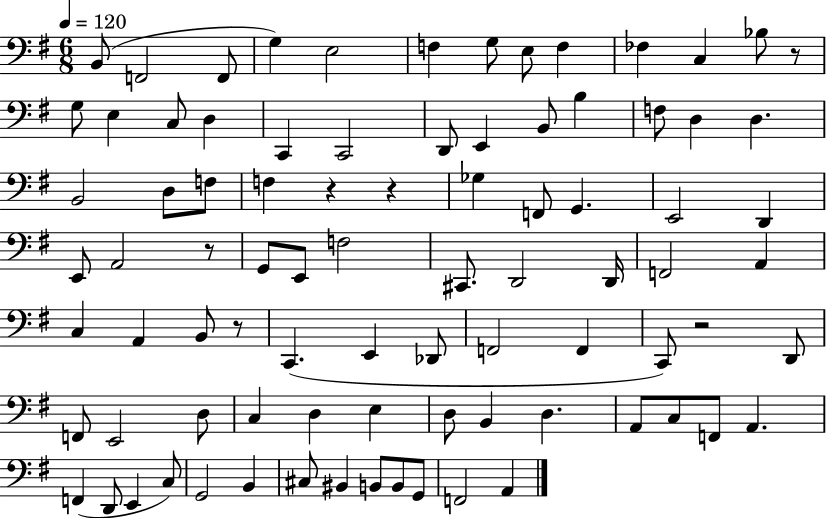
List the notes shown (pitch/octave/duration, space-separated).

B2/e F2/h F2/e G3/q E3/h F3/q G3/e E3/e F3/q Fb3/q C3/q Bb3/e R/e G3/e E3/q C3/e D3/q C2/q C2/h D2/e E2/q B2/e B3/q F3/e D3/q D3/q. B2/h D3/e F3/e F3/q R/q R/q Gb3/q F2/e G2/q. E2/h D2/q E2/e A2/h R/e G2/e E2/e F3/h C#2/e. D2/h D2/s F2/h A2/q C3/q A2/q B2/e R/e C2/q. E2/q Db2/e F2/h F2/q C2/e R/h D2/e F2/e E2/h D3/e C3/q D3/q E3/q D3/e B2/q D3/q. A2/e C3/e F2/e A2/q. F2/q D2/e E2/q C3/e G2/h B2/q C#3/e B#2/q B2/e B2/e G2/e F2/h A2/q